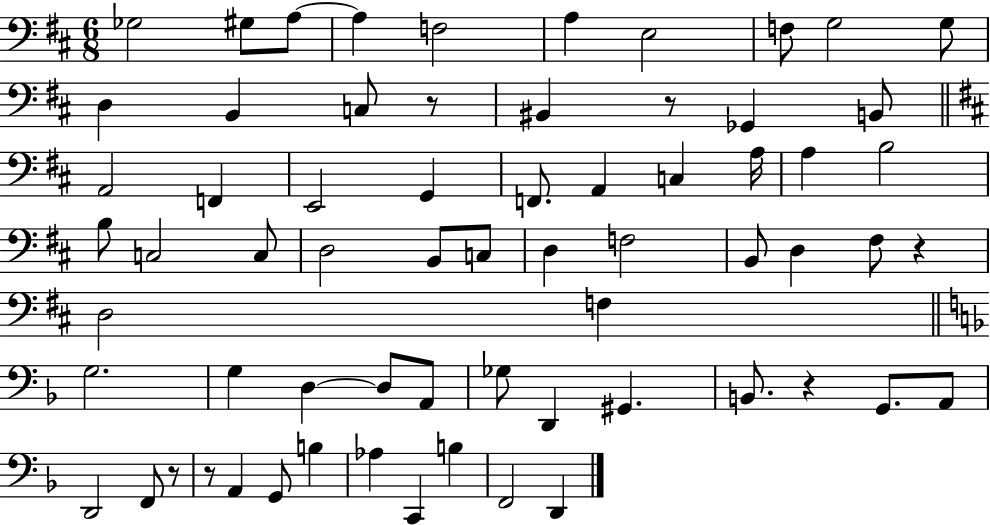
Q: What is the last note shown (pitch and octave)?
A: D2